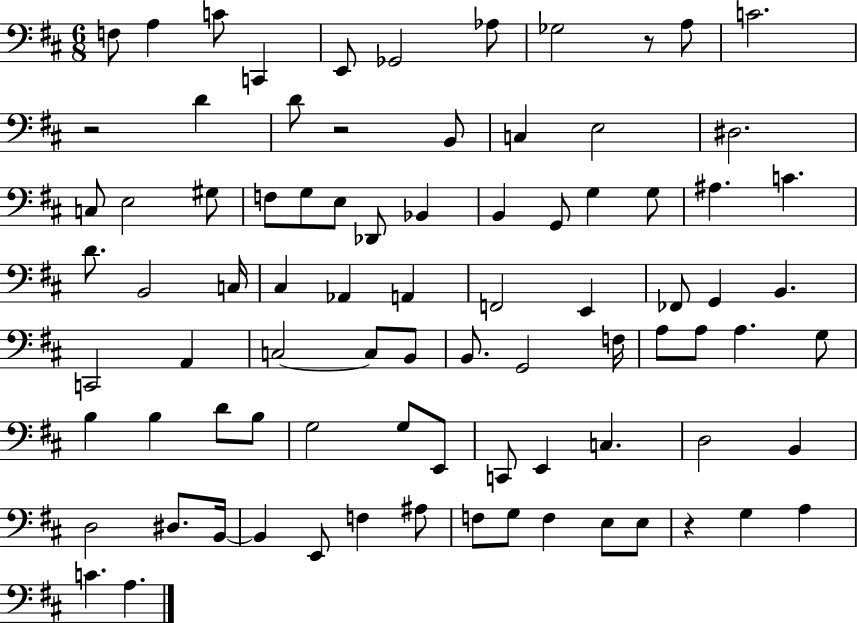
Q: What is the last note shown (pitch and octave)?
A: A3